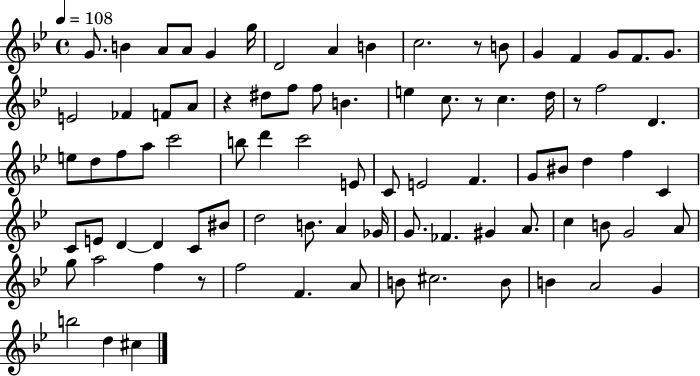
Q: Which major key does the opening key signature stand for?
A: Bb major